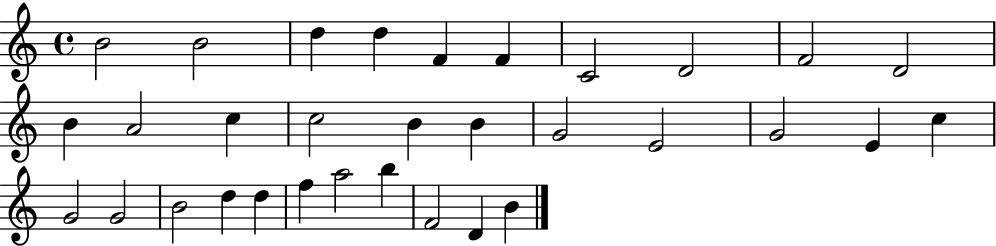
X:1
T:
M:C
L:1/8
K:C
B4 B4 | d2 d2 F2 F2 | C4 D4 | F4 D4 |
B2 A4 c2 | c4 B2 B2 | G4 E4 | G4 E2 c2 |
G4 G4 | B4 d2 d2 | f2 a4 b2 | F4 D2 B2 |]